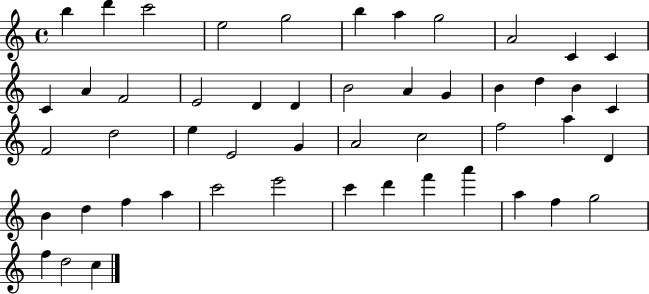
B5/q D6/q C6/h E5/h G5/h B5/q A5/q G5/h A4/h C4/q C4/q C4/q A4/q F4/h E4/h D4/q D4/q B4/h A4/q G4/q B4/q D5/q B4/q C4/q F4/h D5/h E5/q E4/h G4/q A4/h C5/h F5/h A5/q D4/q B4/q D5/q F5/q A5/q C6/h E6/h C6/q D6/q F6/q A6/q A5/q F5/q G5/h F5/q D5/h C5/q